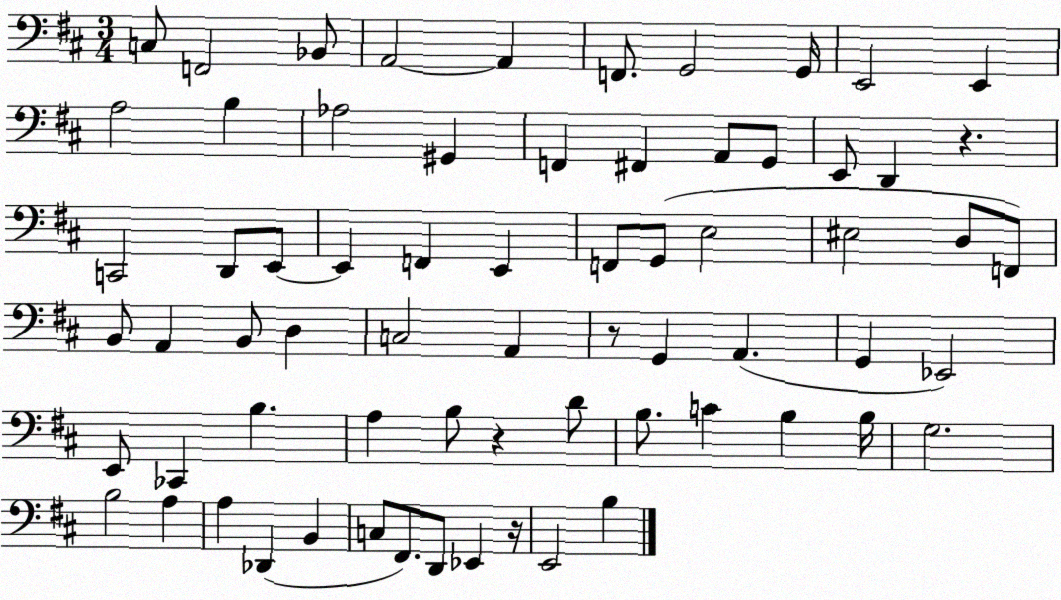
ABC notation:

X:1
T:
M:3/4
L:1/8
K:D clef=bass
=C, =F,,4 _B,, | A,,4- A,,2 | =F,,3/2 G,,4 G,,/2 | E,,4 E,,2 |
A,4 B,2 | _A,4 ^G,,2 | =F,,2 ^F,,2 A,, G,, | E,, D,,2 z3 |
=C,,4 D,, E,,- | E,,2 =F,,2 E,,2 | =F,, (G,, E,4 | ^E,4 D, =F,,) |
B,, A,,2 B,, D,2 | =C,4 A,,2 | z G,,2 (A,,3 | G,,2 _E,,4) |
E,, _C,,2 B,3 | A,2 B, z2 D | B,3/2 =C2 B,2 B,/2 | G,6 |
B,4 A,2 | A,2 (_D,,2 B,,2 | =C, F,,3/2) D,, _E,,2 z/2 | E,,4 B,2 |]